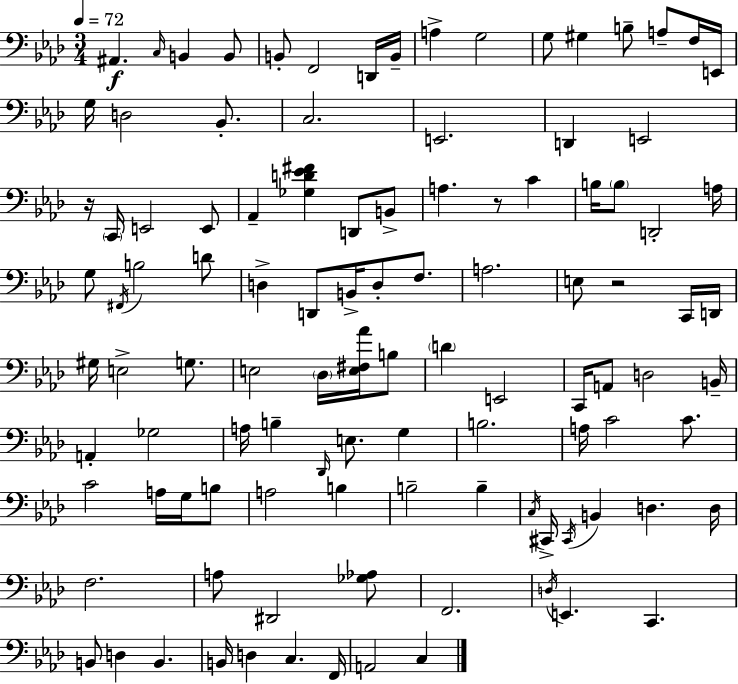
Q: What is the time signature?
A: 3/4